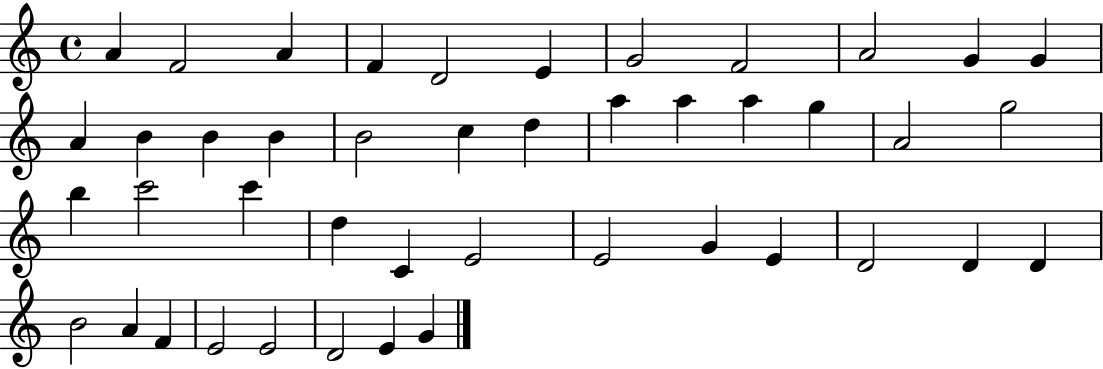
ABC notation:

X:1
T:
M:C
L:1/8
K:C
A2 F4 A2 | F2 D4 E2 | G4 F4 | A4 G2 G2 |
A2 B2 B2 B2 | B4 c2 d2 | a2 a2 a2 g2 | A4 g4 |
b2 c'4 c'2 | d2 C2 E4 | E4 G2 E2 | D4 D2 D2 |
B4 A2 F2 | E4 E4 | D4 E2 G2 |]